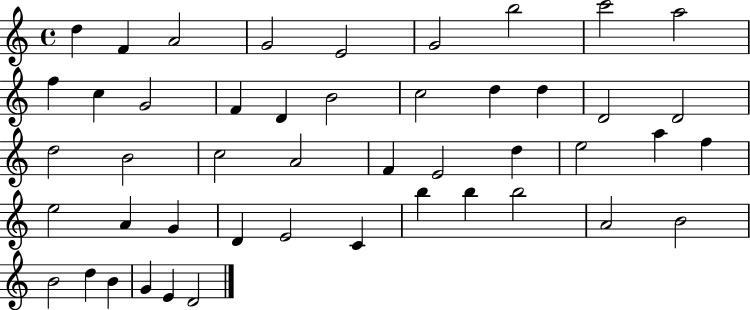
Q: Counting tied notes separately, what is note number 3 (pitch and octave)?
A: A4